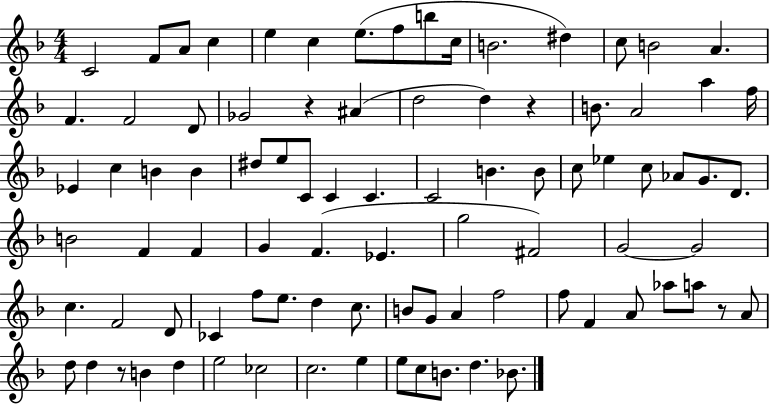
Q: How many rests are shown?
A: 4